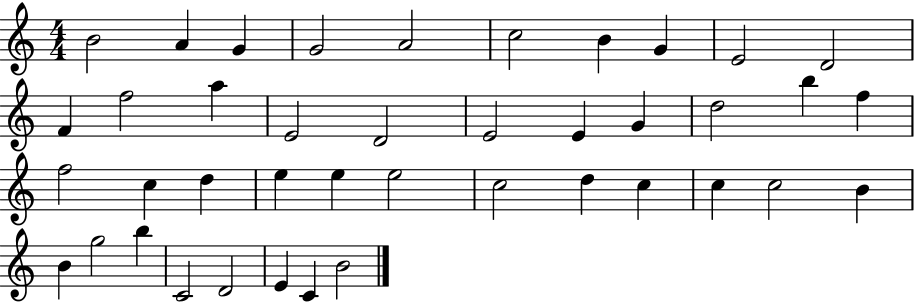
X:1
T:
M:4/4
L:1/8
K:C
B4 A2 G2 | G4 A4 | c4 B2 G2 | E4 D4 |
F2 f4 a2 | E4 D4 | E4 E2 G2 | d4 b2 f2 |
f4 c2 d2 | e2 e2 e4 | c4 d2 c2 | c2 c4 B2 |
B2 g4 b2 | C4 D4 | E2 C2 B4 |]